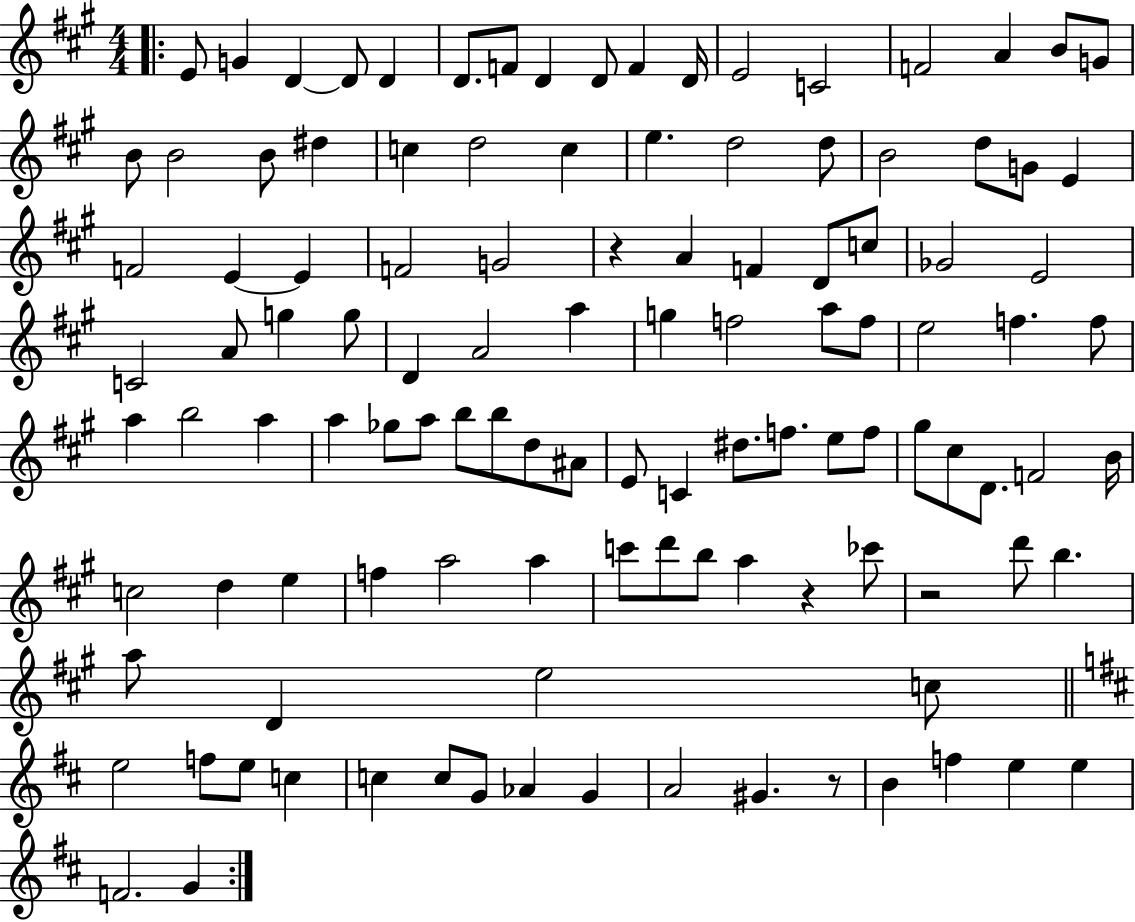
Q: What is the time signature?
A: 4/4